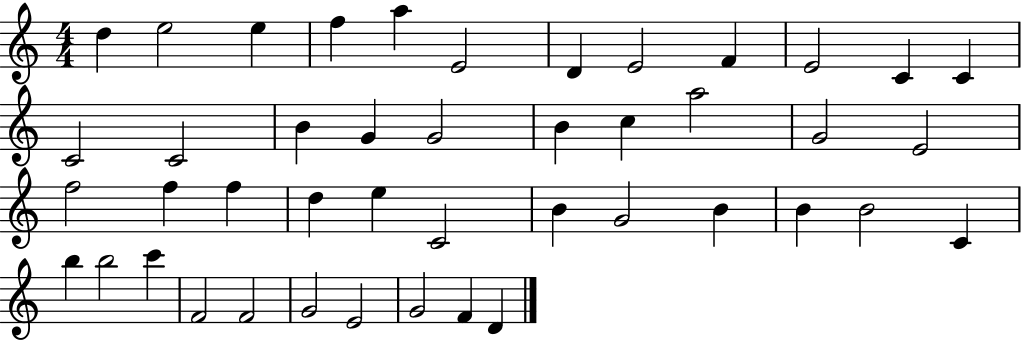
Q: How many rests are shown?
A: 0